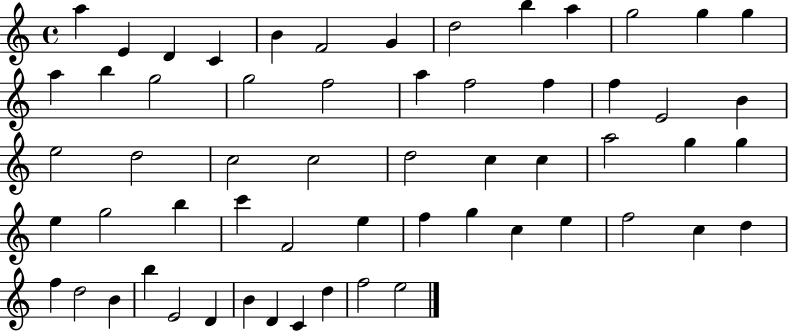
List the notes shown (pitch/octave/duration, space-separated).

A5/q E4/q D4/q C4/q B4/q F4/h G4/q D5/h B5/q A5/q G5/h G5/q G5/q A5/q B5/q G5/h G5/h F5/h A5/q F5/h F5/q F5/q E4/h B4/q E5/h D5/h C5/h C5/h D5/h C5/q C5/q A5/h G5/q G5/q E5/q G5/h B5/q C6/q F4/h E5/q F5/q G5/q C5/q E5/q F5/h C5/q D5/q F5/q D5/h B4/q B5/q E4/h D4/q B4/q D4/q C4/q D5/q F5/h E5/h